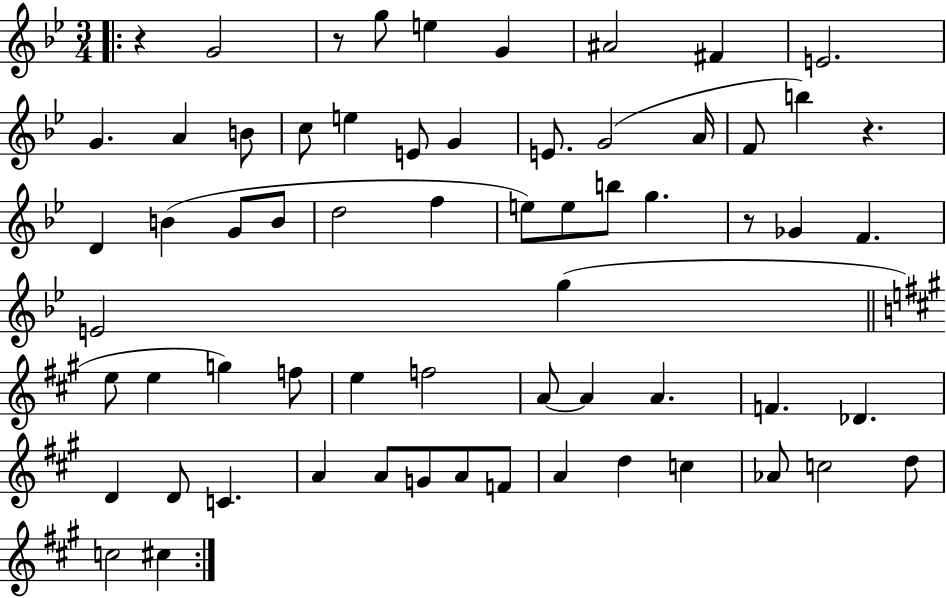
{
  \clef treble
  \numericTimeSignature
  \time 3/4
  \key bes \major
  \repeat volta 2 { \bar ".|:" r4 g'2 | r8 g''8 e''4 g'4 | ais'2 fis'4 | e'2. | \break g'4. a'4 b'8 | c''8 e''4 e'8 g'4 | e'8. g'2( a'16 | f'8 b''4) r4. | \break d'4 b'4( g'8 b'8 | d''2 f''4 | e''8) e''8 b''8 g''4. | r8 ges'4 f'4. | \break e'2 g''4( | \bar "||" \break \key a \major e''8 e''4 g''4) f''8 | e''4 f''2 | a'8~ a'4 a'4. | f'4. des'4. | \break d'4 d'8 c'4. | a'4 a'8 g'8 a'8 f'8 | a'4 d''4 c''4 | aes'8 c''2 d''8 | \break c''2 cis''4 | }
}